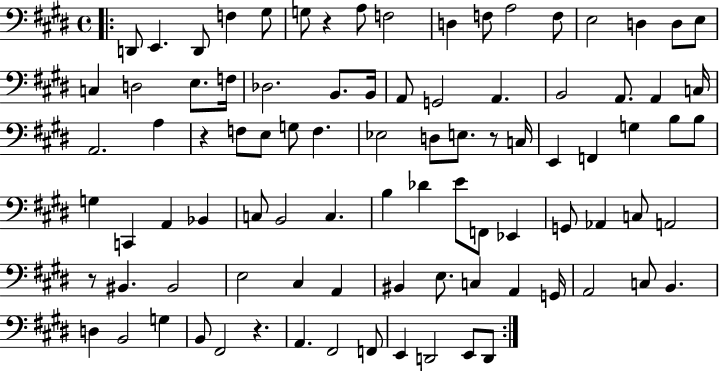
D2/e E2/q. D2/e F3/q G#3/e G3/e R/q A3/e F3/h D3/q F3/e A3/h F3/e E3/h D3/q D3/e E3/e C3/q D3/h E3/e. F3/s Db3/h. B2/e. B2/s A2/e G2/h A2/q. B2/h A2/e. A2/q C3/s A2/h. A3/q R/q F3/e E3/e G3/e F3/q. Eb3/h D3/e E3/e. R/e C3/s E2/q F2/q G3/q B3/e B3/e G3/q C2/q A2/q Bb2/q C3/e B2/h C3/q. B3/q Db4/q E4/e F2/e Eb2/q G2/e Ab2/q C3/e A2/h R/e B#2/q. B#2/h E3/h C#3/q A2/q B#2/q E3/e. C3/q A2/q G2/s A2/h C3/e B2/q. D3/q B2/h G3/q B2/e F#2/h R/q. A2/q. F#2/h F2/e E2/q D2/h E2/e D2/e